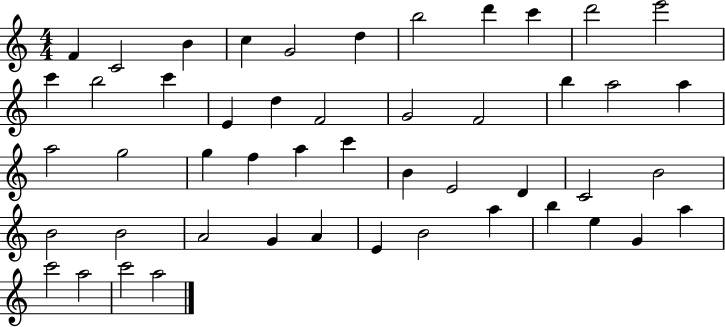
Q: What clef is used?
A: treble